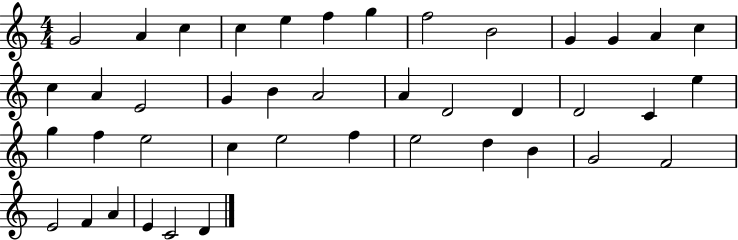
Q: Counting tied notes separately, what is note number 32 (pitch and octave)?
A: E5